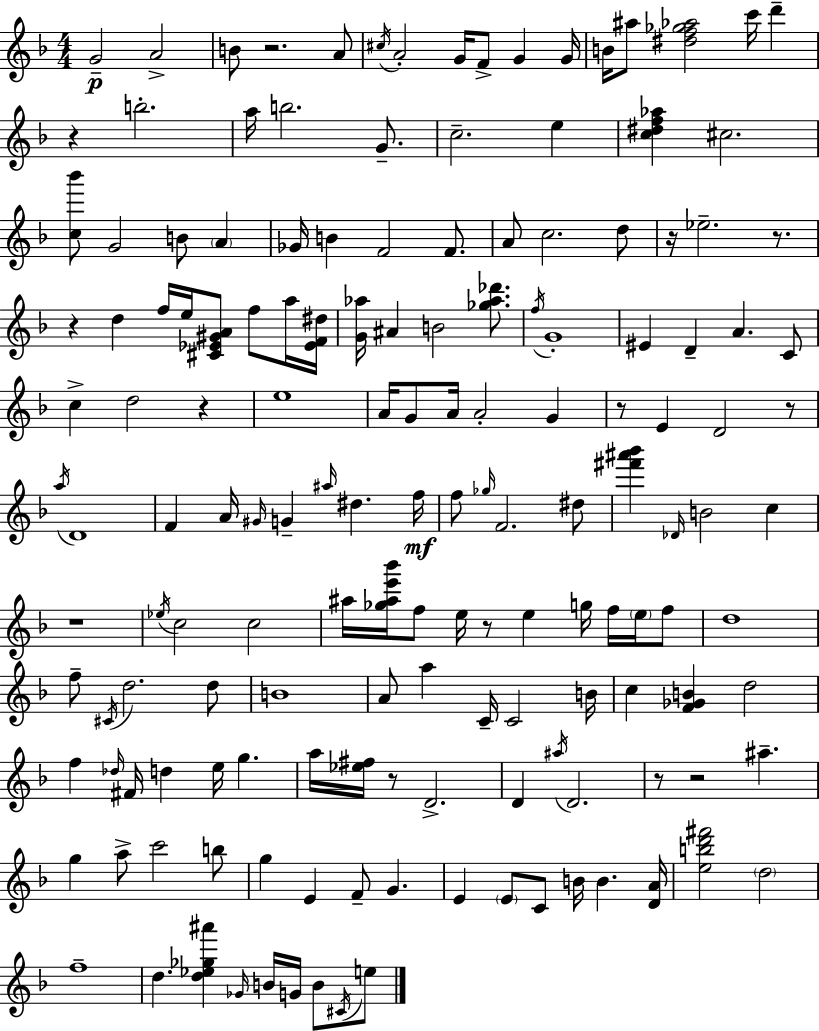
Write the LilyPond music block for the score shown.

{
  \clef treble
  \numericTimeSignature
  \time 4/4
  \key d \minor
  g'2--\p a'2-> | b'8 r2. a'8 | \acciaccatura { cis''16 } a'2-. g'16 f'8-> g'4 g'16 | b'16 ais''8 <dis'' f'' ges'' aes''>2 c'''16 d'''4-- | \break r4 b''2.-. | a''16 b''2. g'8.-- | c''2.-- e''4 | <c'' dis'' f'' aes''>4 cis''2. | \break <c'' bes'''>8 g'2 b'8 \parenthesize a'4 | ges'16 b'4 f'2 f'8. | a'8 c''2. d''8 | r16 ees''2.-- r8. | \break r4 d''4 f''16 e''16 <cis' ees' gis' a'>8 f''8 a''16 <ees' f' dis''>16 | <g' aes''>16 ais'4 b'2 <ges'' aes'' des'''>8. | \acciaccatura { f''16 } g'1-. | eis'4 d'4-- a'4. c'8 | \break c''4-> d''2 r4 | e''1 | a'16 g'8 a'16 a'2-. g'4 | r8 e'4 d'2 r8 | \break \acciaccatura { a''16 } d'1 | f'4 a'16 \grace { gis'16 } g'4-- \grace { ais''16 } dis''4. f''16\mf | f''8 \grace { ges''16 } f'2. dis''8 | <fis''' ais''' bes'''>4 \grace { des'16 } b'2 c''4 | \break r1 | \acciaccatura { ees''16 } c''2 c''2 | ais''16 <ges'' ais'' e''' bes'''>16 f''8 e''16 r8 e''4 g''16 f''16 \parenthesize e''16 f''8 | d''1 | \break f''8-- \acciaccatura { cis'16 } d''2. d''8 | b'1 | a'8 a''4 c'16-- c'2 b'16 | c''4 <f' ges' b'>4 d''2 | \break f''4 \grace { des''16 } fis'16 d''4 e''16 g''4. | a''16 <ees'' fis''>16 r8 d'2.-> | d'4 \acciaccatura { ais''16 } d'2. | r8 r2 ais''4.-- | \break g''4 a''8-> c'''2 b''8 | g''4 e'4 f'8-- g'4. | e'4 \parenthesize e'8 c'8 b'16 b'4. <d' a'>16 | <e'' b'' d''' fis'''>2 \parenthesize d''2 | \break f''1-- | d''4. <d'' ees'' ges'' ais'''>4 \grace { ges'16 } b'16 g'16 b'8 \acciaccatura { cis'16 } e''8 | \bar "|."
}